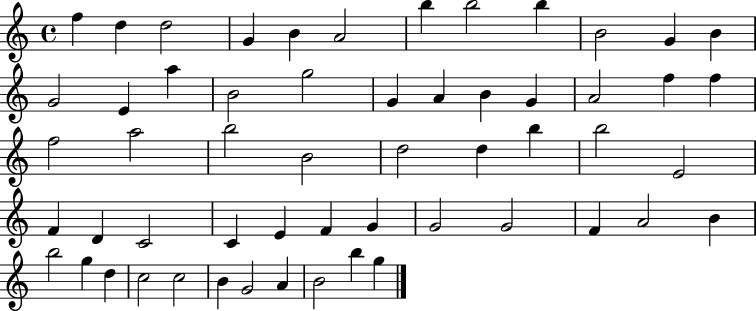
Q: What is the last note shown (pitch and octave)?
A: G5